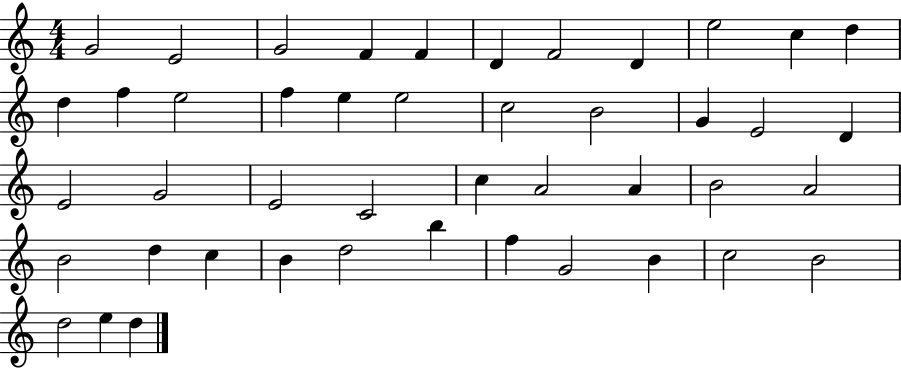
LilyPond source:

{
  \clef treble
  \numericTimeSignature
  \time 4/4
  \key c \major
  g'2 e'2 | g'2 f'4 f'4 | d'4 f'2 d'4 | e''2 c''4 d''4 | \break d''4 f''4 e''2 | f''4 e''4 e''2 | c''2 b'2 | g'4 e'2 d'4 | \break e'2 g'2 | e'2 c'2 | c''4 a'2 a'4 | b'2 a'2 | \break b'2 d''4 c''4 | b'4 d''2 b''4 | f''4 g'2 b'4 | c''2 b'2 | \break d''2 e''4 d''4 | \bar "|."
}